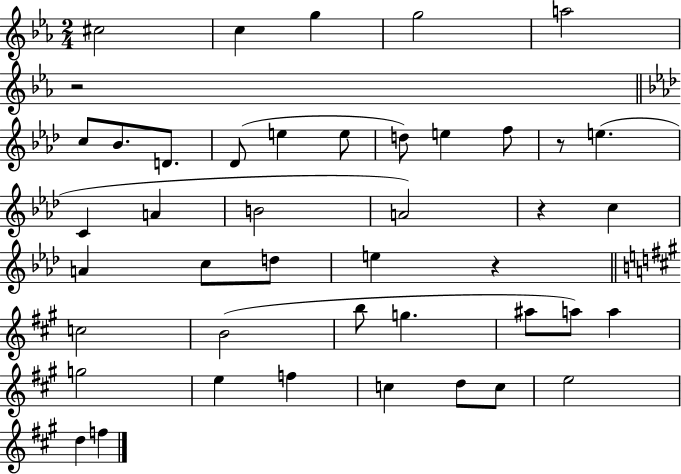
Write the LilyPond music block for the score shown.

{
  \clef treble
  \numericTimeSignature
  \time 2/4
  \key ees \major
  cis''2 | c''4 g''4 | g''2 | a''2 | \break r2 | \bar "||" \break \key f \minor c''8 bes'8. d'8. | des'8( e''4 e''8 | d''8) e''4 f''8 | r8 e''4.( | \break c'4 a'4 | b'2 | a'2) | r4 c''4 | \break a'4 c''8 d''8 | e''4 r4 | \bar "||" \break \key a \major c''2 | b'2( | b''8 g''4. | ais''8 a''8) a''4 | \break g''2 | e''4 f''4 | c''4 d''8 c''8 | e''2 | \break d''4 f''4 | \bar "|."
}